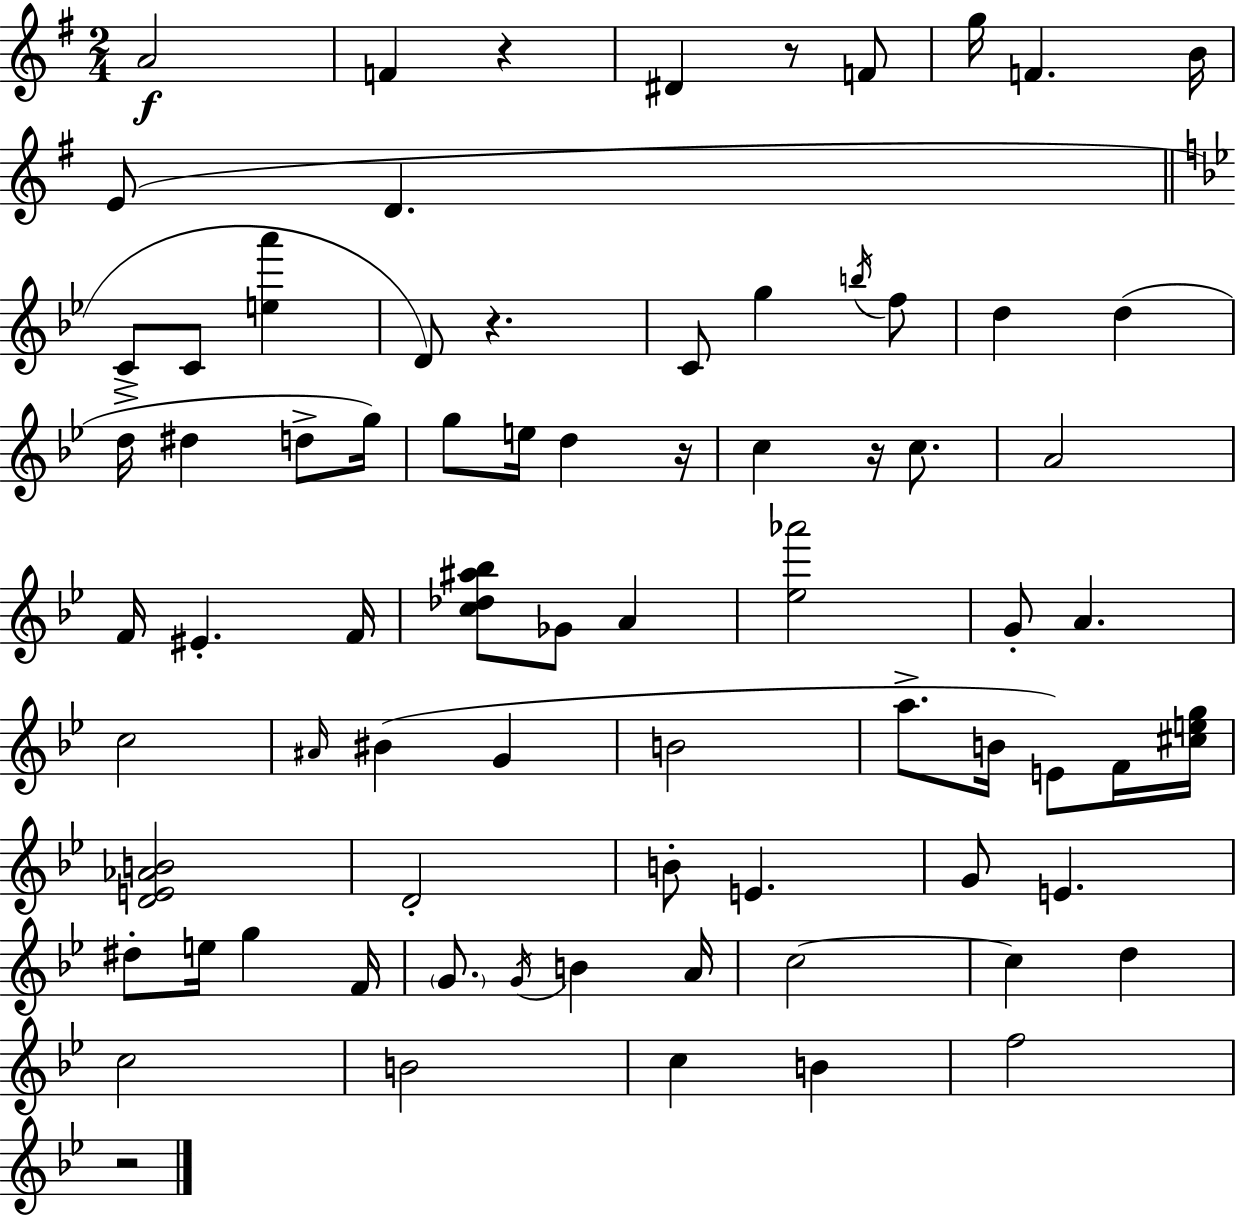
X:1
T:
M:2/4
L:1/8
K:G
!f!A4 | =F2 z2 | ^D2 z =F | g/2 =F3 B/2 |
(E D3 ||
K:Gm
!accent!C C [=ea']2 | D) z3 | C g2 {/=b/2} f | d2 (d2 |
!accent!d/2 ^d2 !accent!=d g/2) | g =e/2 d2 z/2 | c2 z/2 c3/2 | A4 |
F/2 .^E3 F/2 | [c_d^ab] _G =A2 | [e_a']4 | .G A3 |
c4 | {^A/2} (^B2 G2 | =B4 | !accent!a3/2 =B/2 =E) F/2 [^c=eg]/2 |
[D=E_A=B]4 | .D4 | .=B =E3 | G =E3 |
.^d =e/2 g2 F/2 | G3/2 {/G/2} =B2 A/2 | c4- | c2 d2 |
c4 | =B4 | c2 =B2 | f4 |
z4 |]